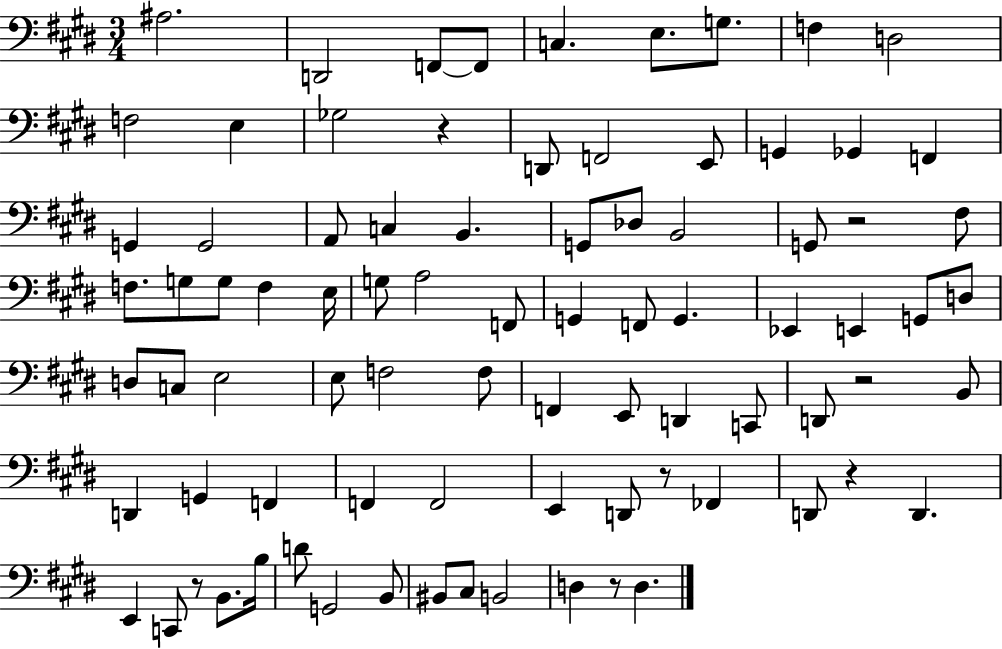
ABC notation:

X:1
T:
M:3/4
L:1/8
K:E clef=bass
^A,6 | =D,,4 =F,,- =F,, | =C,3 E,3/2 =G,3/2 | =F,2 =D,4 |
=F,4 E,2 | _G,4 z2 | =D,, =F,,4 E,, | =G,,2 _G,,2 =F,,2 |
=G,,2 =G,,4 | A,, =C,2 B,,3 | =G,, _D, B,,4 | =G,, z4 F, |
=F,3/2 =G, =G, =F,2 E,/2 | =G, A,4 =F,, | =G,,2 =F,, =G,,3 | _E,,2 =E,,2 =G,, =D, |
=D, =C, E,4 | E, =F,4 =F, | =F,,2 E,, =D,,2 =C,, | =D,, z4 B,, |
=D,,2 =G,,2 =F,,2 | =F,,2 =F,,4 | E,,2 =D,, z _F,,2 | =D,, z2 =D,,3 |
E,,2 =C,, z B,,3/2 B,/2 | =D =G,,4 B,, | ^B,, C, =B,,4 | =D,2 z =D,3 |]